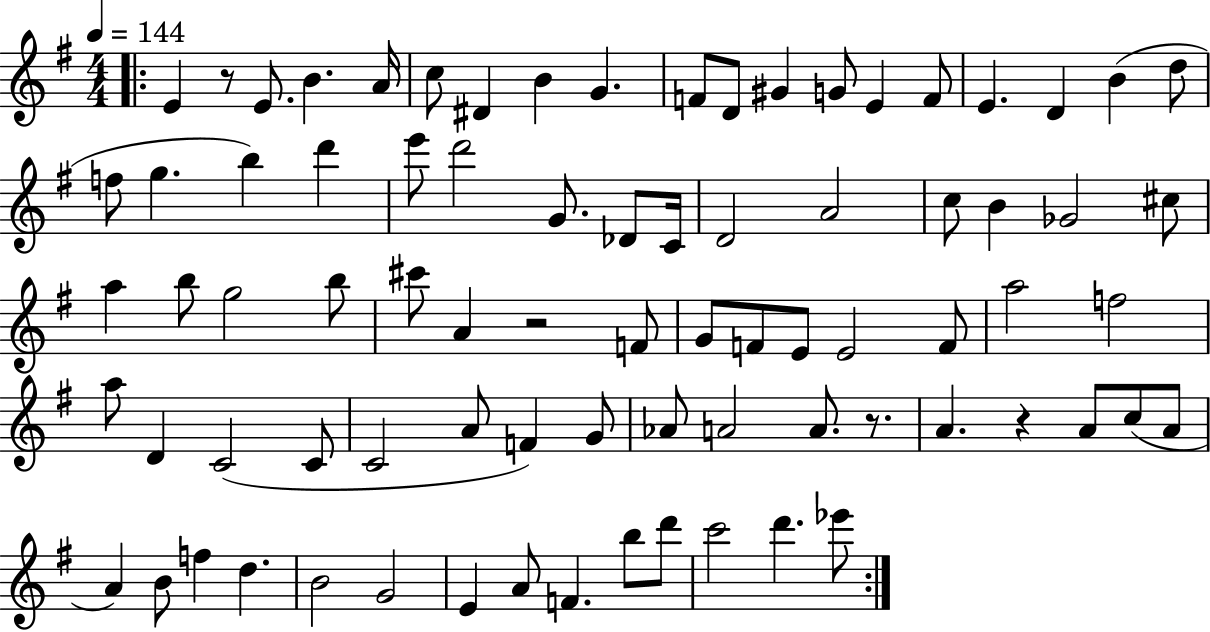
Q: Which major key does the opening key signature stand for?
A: G major